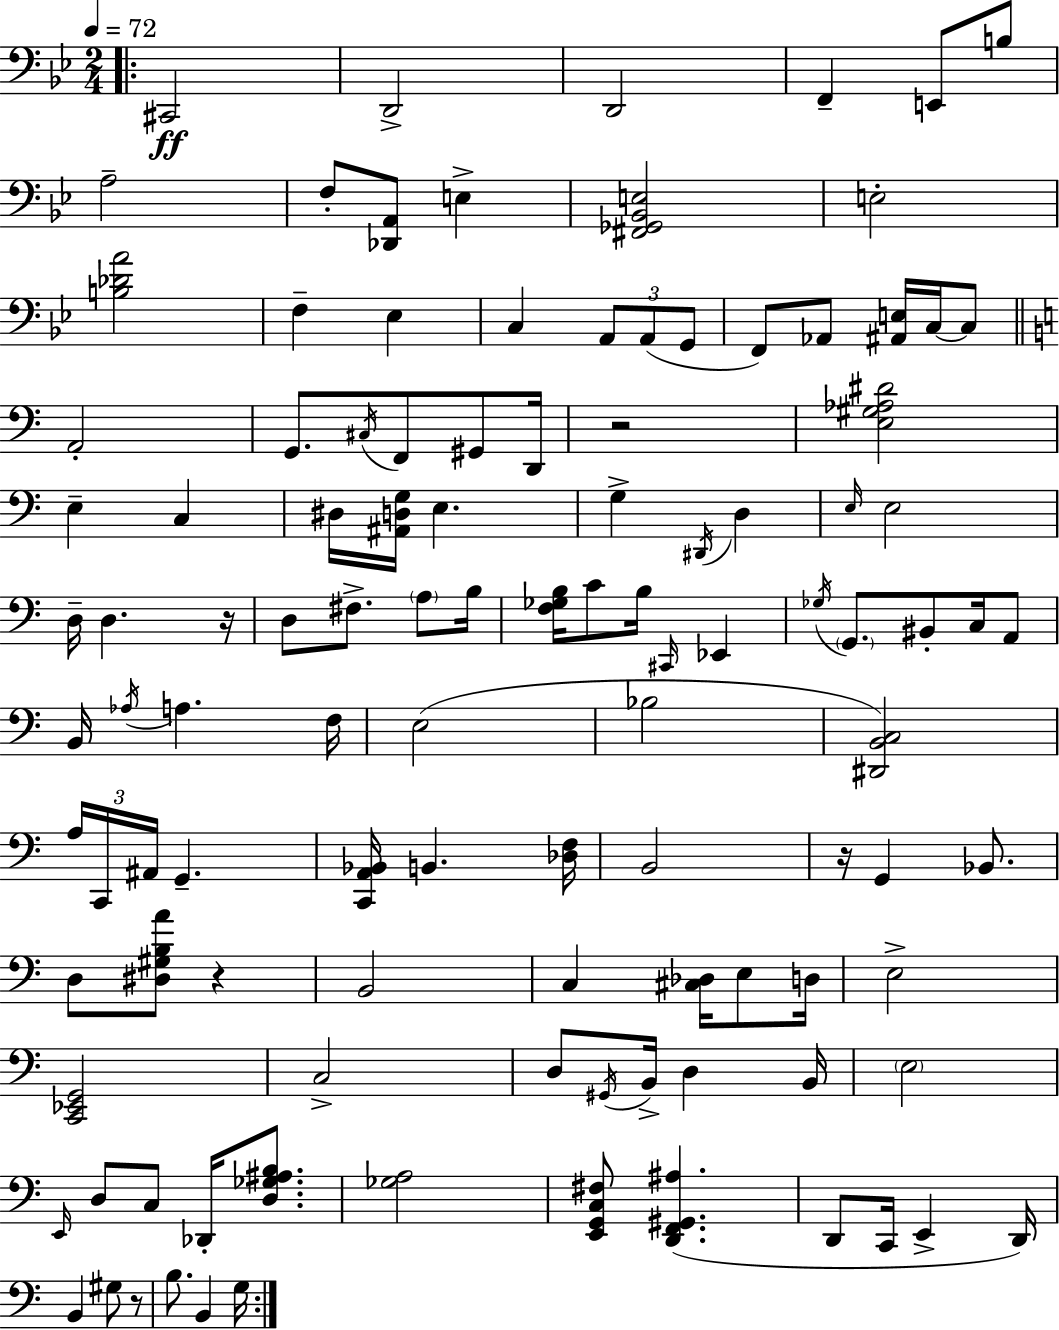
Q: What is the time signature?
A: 2/4